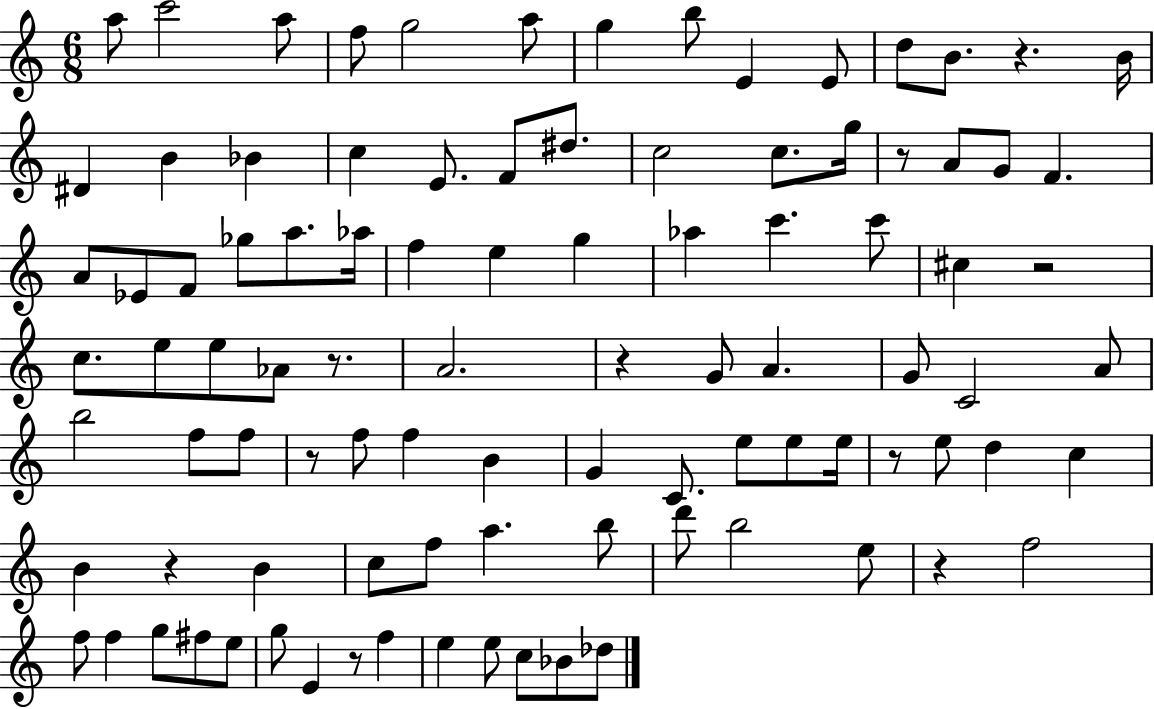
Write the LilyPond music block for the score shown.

{
  \clef treble
  \numericTimeSignature
  \time 6/8
  \key c \major
  a''8 c'''2 a''8 | f''8 g''2 a''8 | g''4 b''8 e'4 e'8 | d''8 b'8. r4. b'16 | \break dis'4 b'4 bes'4 | c''4 e'8. f'8 dis''8. | c''2 c''8. g''16 | r8 a'8 g'8 f'4. | \break a'8 ees'8 f'8 ges''8 a''8. aes''16 | f''4 e''4 g''4 | aes''4 c'''4. c'''8 | cis''4 r2 | \break c''8. e''8 e''8 aes'8 r8. | a'2. | r4 g'8 a'4. | g'8 c'2 a'8 | \break b''2 f''8 f''8 | r8 f''8 f''4 b'4 | g'4 c'8. e''8 e''8 e''16 | r8 e''8 d''4 c''4 | \break b'4 r4 b'4 | c''8 f''8 a''4. b''8 | d'''8 b''2 e''8 | r4 f''2 | \break f''8 f''4 g''8 fis''8 e''8 | g''8 e'4 r8 f''4 | e''4 e''8 c''8 bes'8 des''8 | \bar "|."
}